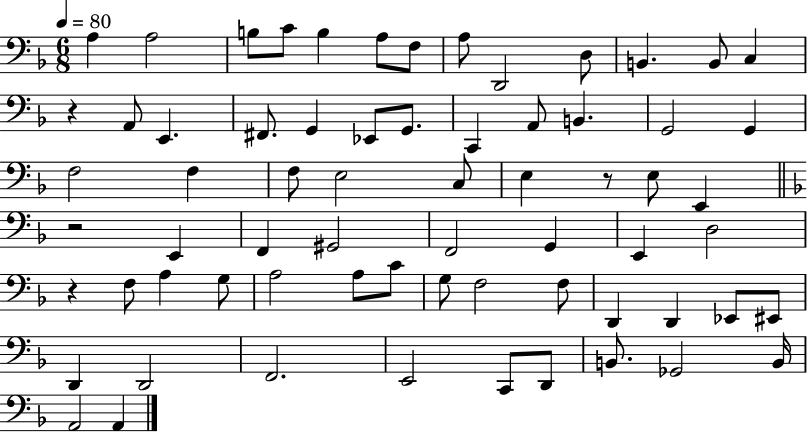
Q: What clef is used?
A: bass